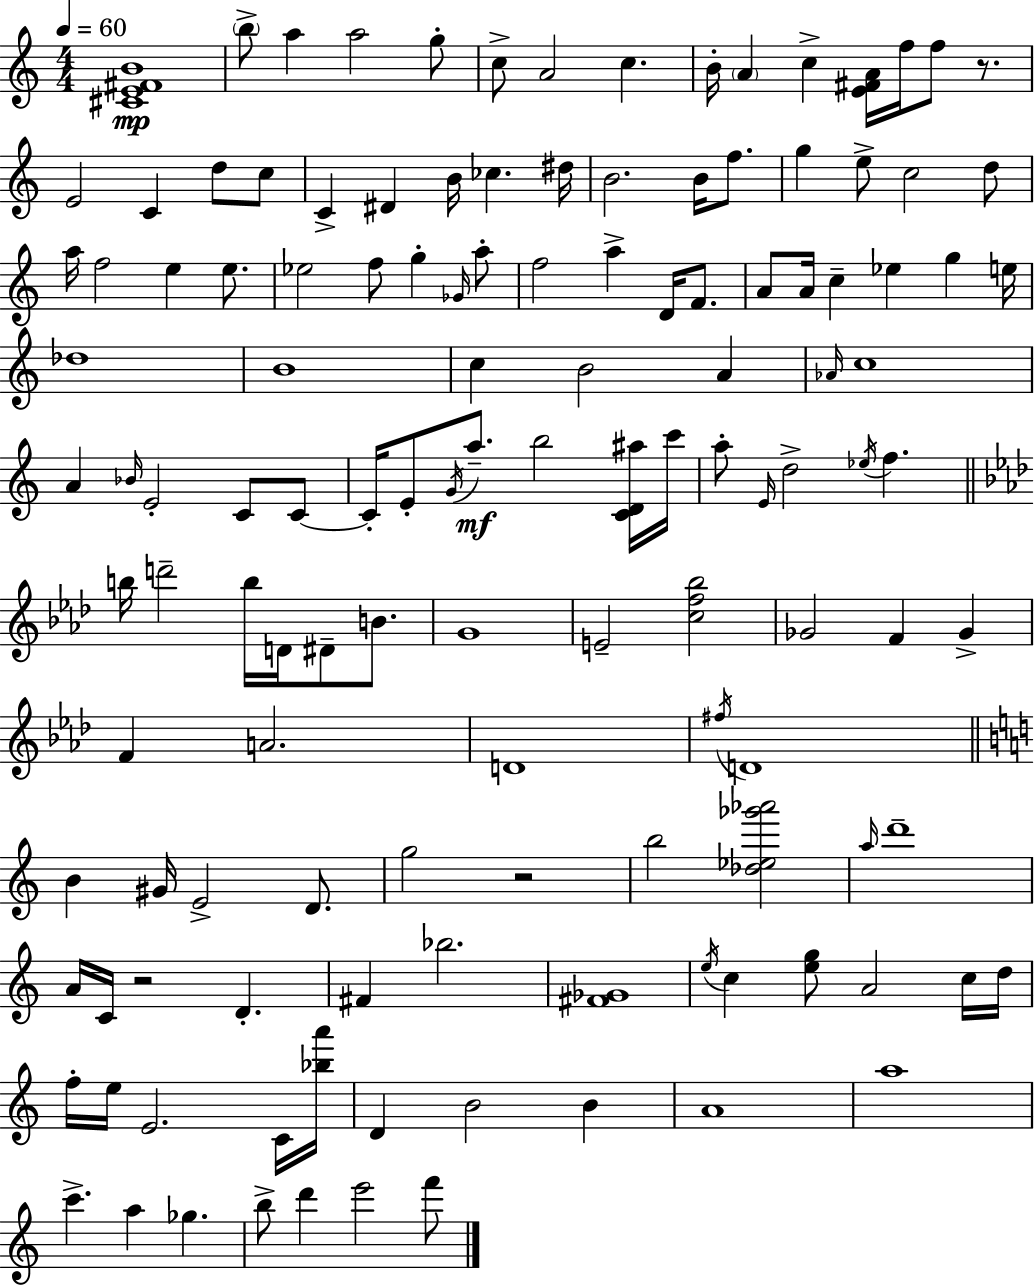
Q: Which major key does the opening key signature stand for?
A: C major